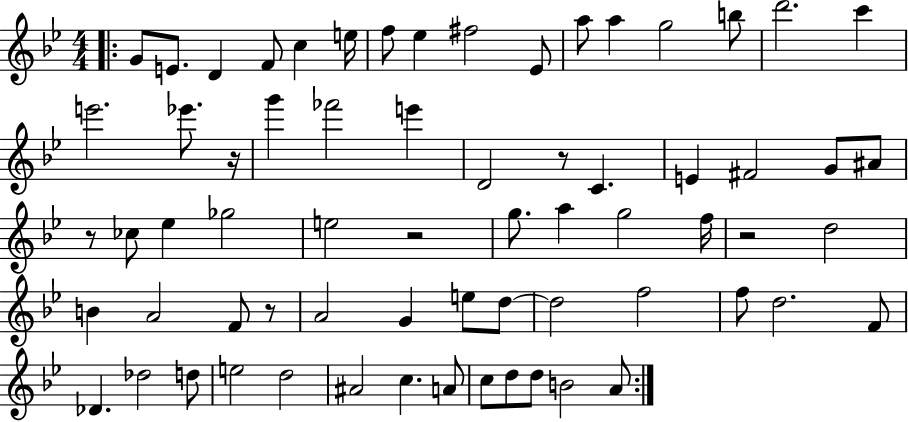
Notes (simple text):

G4/e E4/e. D4/q F4/e C5/q E5/s F5/e Eb5/q F#5/h Eb4/e A5/e A5/q G5/h B5/e D6/h. C6/q E6/h. Eb6/e. R/s G6/q Fb6/h E6/q D4/h R/e C4/q. E4/q F#4/h G4/e A#4/e R/e Cb5/e Eb5/q Gb5/h E5/h R/h G5/e. A5/q G5/h F5/s R/h D5/h B4/q A4/h F4/e R/e A4/h G4/q E5/e D5/e D5/h F5/h F5/e D5/h. F4/e Db4/q. Db5/h D5/e E5/h D5/h A#4/h C5/q. A4/e C5/e D5/e D5/e B4/h A4/e